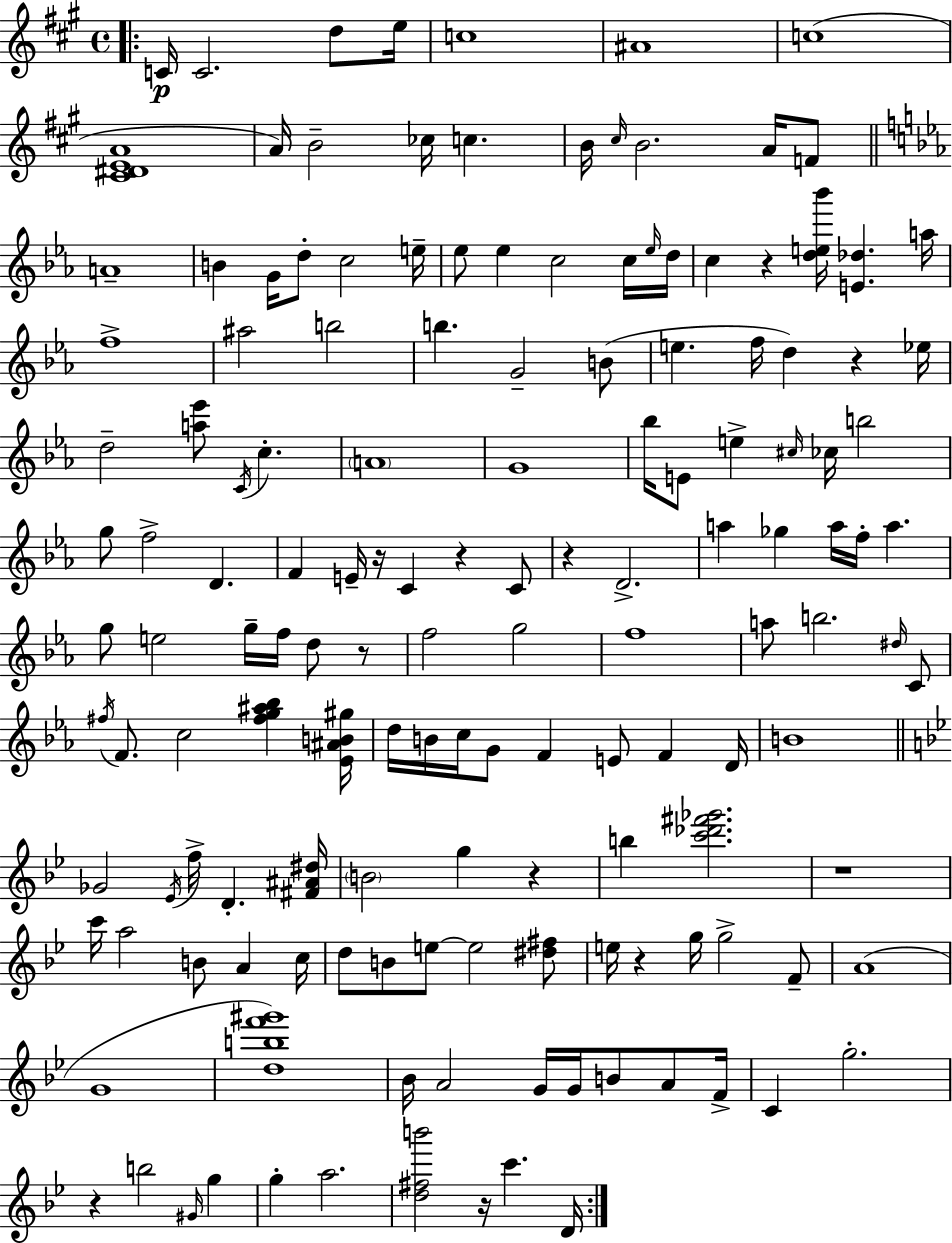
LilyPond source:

{
  \clef treble
  \time 4/4
  \defaultTimeSignature
  \key a \major
  \repeat volta 2 { \bar ".|:" c'16\p c'2. d''8 e''16 | c''1 | ais'1 | c''1( | \break <cis' dis' e' a'>1 | a'16) b'2-- ces''16 c''4. | b'16 \grace { cis''16 } b'2. a'16 f'8 | \bar "||" \break \key c \minor a'1-- | b'4 g'16 d''8-. c''2 e''16-- | ees''8 ees''4 c''2 c''16 \grace { ees''16 } d''16 | c''4 r4 <d'' e'' bes'''>16 <e' des''>4. a''16 | \break f''1-> | ais''2 b''2 | b''4. g'2-- b'8( | e''4. f''16 d''4) r4 ees''16 | \break d''2-- <a'' ees'''>8 \acciaccatura { c'16 } c''4.-. | \parenthesize a'1 | g'1 | bes''16 e'8 e''4-> \grace { cis''16 } ces''16 b''2 | \break g''8 f''2-> d'4. | f'4 e'16-- r16 c'4 r4 c'8 | r4 d'2.-> | a''4 ges''4 a''16 f''16-. a''4. | \break g''8 e''2 g''16-- f''16 d''8 r8 | f''2 g''2 | f''1 | a''8 b''2. \grace { dis''16 } c'8 | \break \acciaccatura { fis''16 } f'8. c''2 <fis'' g'' ais'' bes''>4 <ees' ais' b' gis''>16 | d''16 b'16 c''16 g'8 f'4 e'8 f'4 d'16 | b'1 | \bar "||" \break \key bes \major ges'2 \acciaccatura { ees'16 } f''16-> d'4.-. <fis' ais' dis''>16 | \parenthesize b'2 g''4 r4 | b''4 <c''' des''' fis''' ges'''>2. | r1 | \break c'''16 a''2 b'8 a'4 c''16 | d''8 b'8 e''8~ e''2 <dis'' fis''>8 | e''16 r4 g''16 g''2-> f'8-- | a'1( | \break g'1 | <d'' b'' f''' gis'''>1) | bes'16 a'2 g'16 g'16 b'8 a'8 f'16-> | c'4 g''2.-. | \break r4 b''2 \grace { gis'16 } g''4 | g''4-. a''2. | <d'' fis'' b'''>2 r16 c'''4. d'16 | }
}